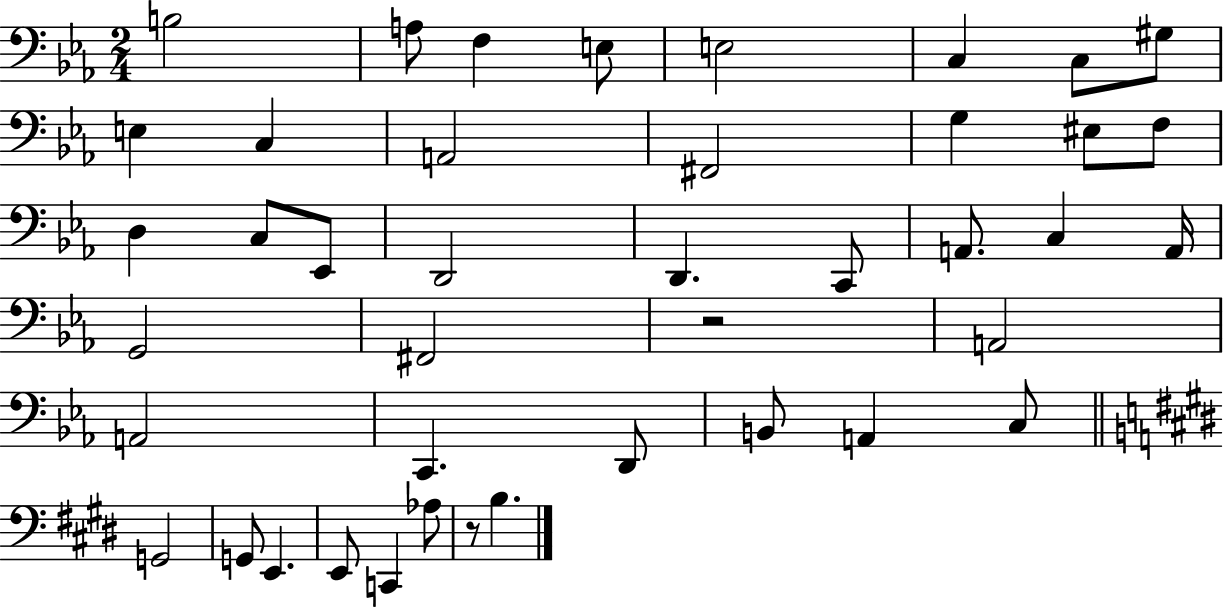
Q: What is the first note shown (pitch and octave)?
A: B3